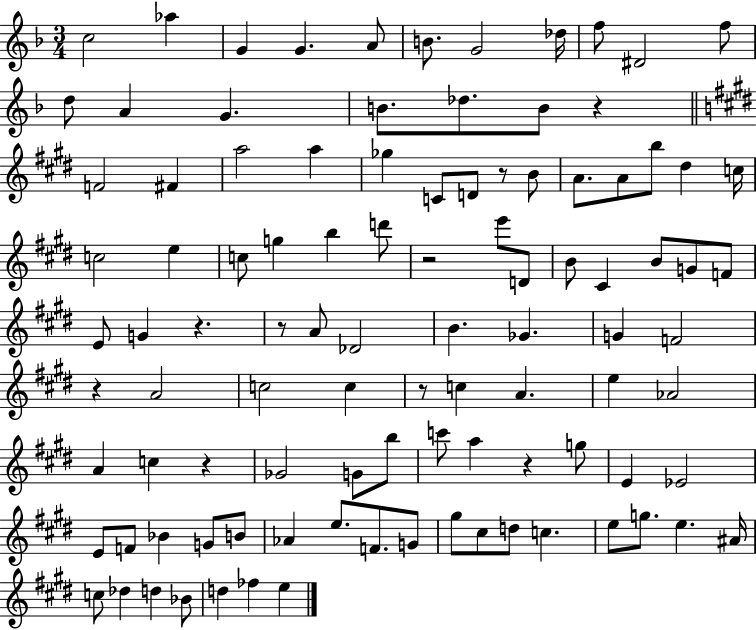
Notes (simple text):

C5/h Ab5/q G4/q G4/q. A4/e B4/e. G4/h Db5/s F5/e D#4/h F5/e D5/e A4/q G4/q. B4/e. Db5/e. B4/e R/q F4/h F#4/q A5/h A5/q Gb5/q C4/e D4/e R/e B4/e A4/e. A4/e B5/e D#5/q C5/s C5/h E5/q C5/e G5/q B5/q D6/e R/h E6/e D4/e B4/e C#4/q B4/e G4/e F4/e E4/e G4/q R/q. R/e A4/e Db4/h B4/q. Gb4/q. G4/q F4/h R/q A4/h C5/h C5/q R/e C5/q A4/q. E5/q Ab4/h A4/q C5/q R/q Gb4/h G4/e B5/e C6/e A5/q R/q G5/e E4/q Eb4/h E4/e F4/e Bb4/q G4/e B4/e Ab4/q E5/e. F4/e. G4/e G#5/e C#5/e D5/e C5/q. E5/e G5/e. E5/q. A#4/s C5/e Db5/q D5/q Bb4/e D5/q Fb5/q E5/q